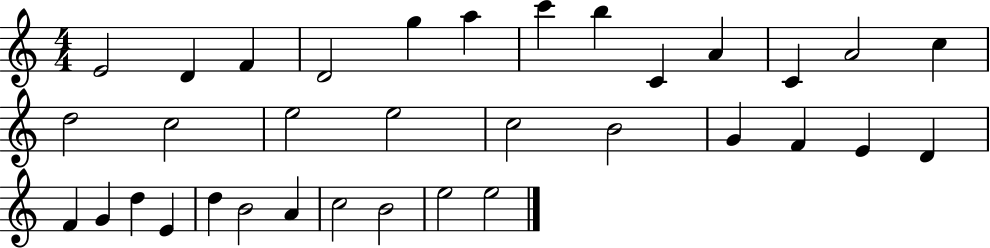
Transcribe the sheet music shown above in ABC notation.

X:1
T:
M:4/4
L:1/8
K:C
E4 D2 F2 | D4 g2 a2 | c'2 b2 C2 A2 | C2 A4 c2 |
d4 c4 | e4 e4 | c4 B4 | G2 F2 E2 D2 |
F2 G2 d2 E2 | d2 B4 A2 | c4 B4 | e4 e4 |]